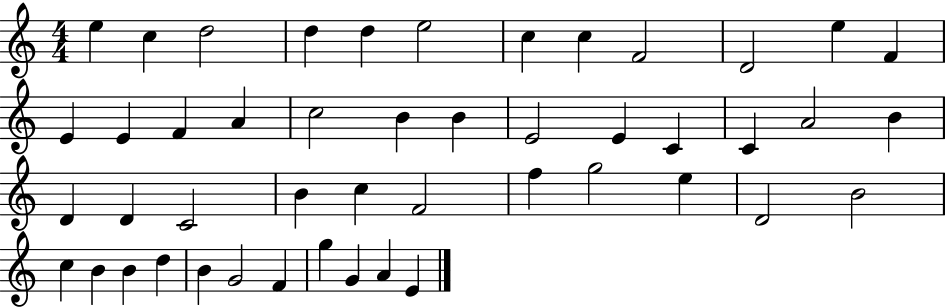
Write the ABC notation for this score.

X:1
T:
M:4/4
L:1/8
K:C
e2 c2 d4 | d2 d2 e4 | c2 c2 F4 | D4 e2 F2 |
E2 E2 F2 A2 | c4 B2 B2 | E4 E2 C2 | C2 A4 B2 |
D2 D2 C4 | B2 c2 F4 | f2 g4 e2 | D4 B4 |
c2 B2 B2 d2 | B2 G4 F2 | g2 G2 A2 E2 |]